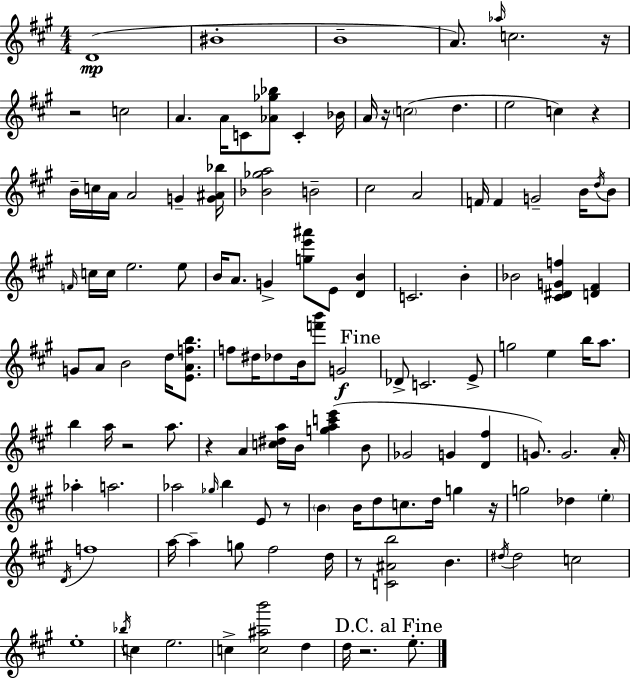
D4/w B#4/w B4/w A4/e. {Ab5/s} C5/h. R/s R/h C5/h A4/q. A4/s C4/e [Ab4,Gb5,Bb5]/e C4/q Bb4/s A4/s R/s C5/h D5/q. E5/h C5/q R/q B4/s C5/s A4/s A4/h G4/q [G4,A#4,Bb5]/s [Bb4,Gb5,A5]/h B4/h C#5/h A4/h F4/s F4/q G4/h B4/s {D5/s} B4/e {F4/s} C5/s C5/s E5/h. E5/e B4/s A4/e. G4/q [G5,E6,A#6]/e E4/e [D4,B4]/q C4/h. B4/q Bb4/h [C#4,D#4,G4,F5]/q [D4,F#4]/q G4/e A4/e B4/h D5/s [E4,A4,F5,B5]/e. F5/e D#5/s Db5/e B4/s [F6,B6]/e G4/h Db4/e C4/h. E4/e G5/h E5/q B5/s A5/e. B5/q A5/s R/h A5/e. R/q A4/q [C5,D#5,A5]/s B4/s [G5,A5,C6,E6]/q B4/e Gb4/h G4/q [D4,F#5]/q G4/e. G4/h. A4/s Ab5/q A5/h. Ab5/h {Gb5/s} B5/q E4/e R/e B4/q B4/s D5/e C5/e. D5/s G5/q R/s G5/h Db5/q E5/q {D4/s} F5/w A5/s A5/q G5/e F#5/h D5/s R/e [C4,A#4,B5]/h B4/q. {D#5/s} D#5/h C5/h E5/w {Bb5/s} C5/q E5/h. C5/q [C5,A#5,B6]/h D5/q D5/s R/h. E5/e.